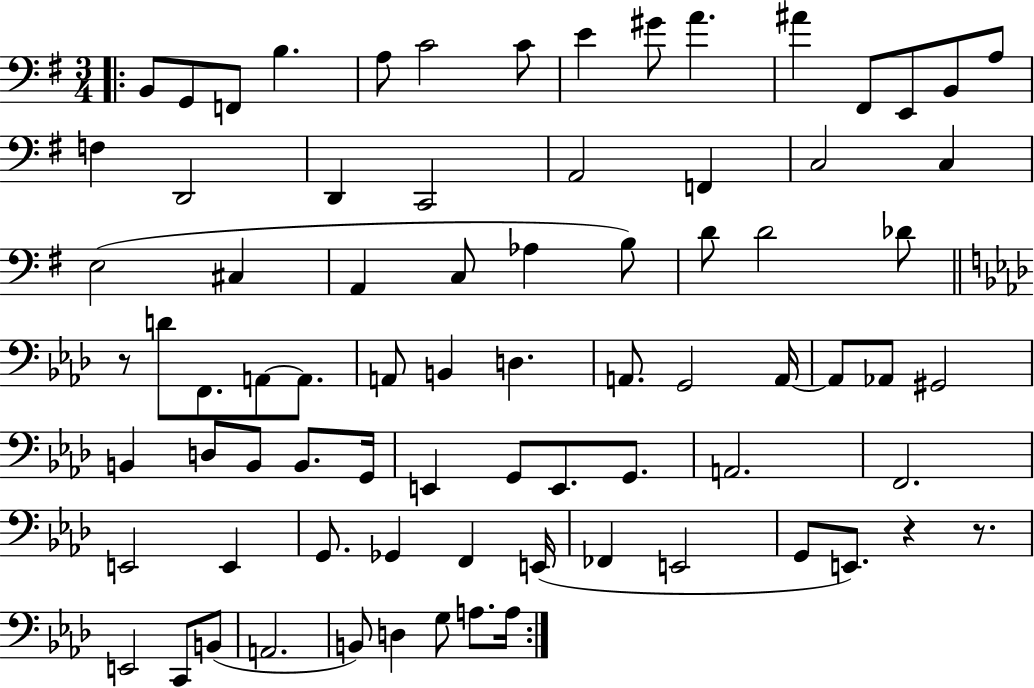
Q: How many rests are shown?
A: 3